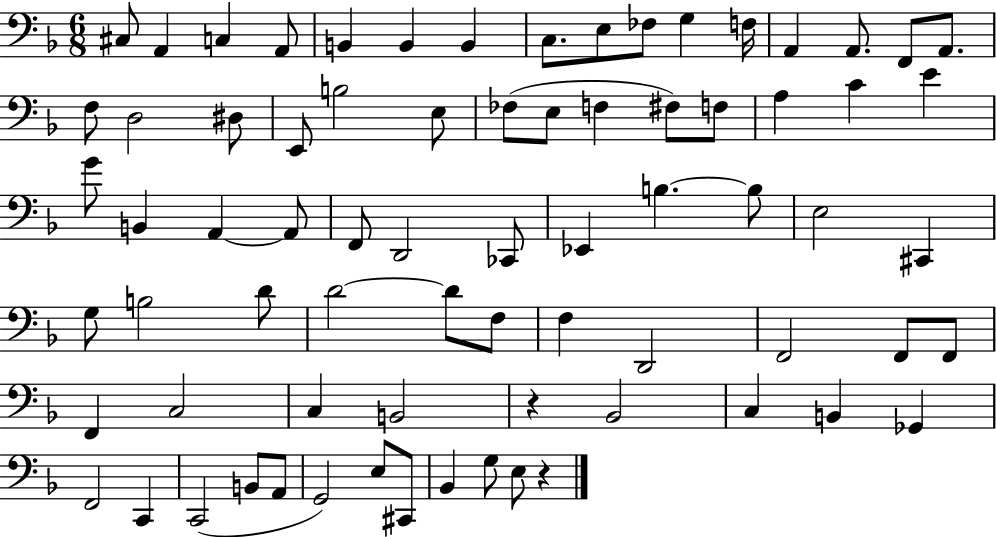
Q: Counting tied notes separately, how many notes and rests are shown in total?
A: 74